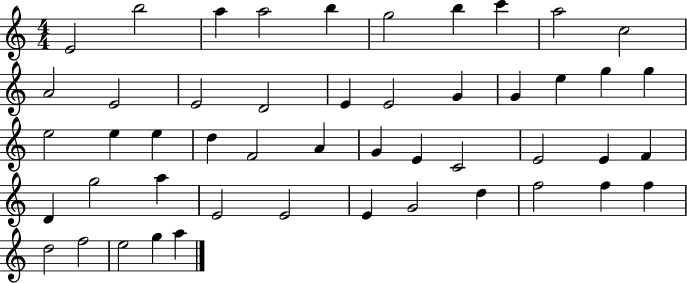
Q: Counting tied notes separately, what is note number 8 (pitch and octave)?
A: C6